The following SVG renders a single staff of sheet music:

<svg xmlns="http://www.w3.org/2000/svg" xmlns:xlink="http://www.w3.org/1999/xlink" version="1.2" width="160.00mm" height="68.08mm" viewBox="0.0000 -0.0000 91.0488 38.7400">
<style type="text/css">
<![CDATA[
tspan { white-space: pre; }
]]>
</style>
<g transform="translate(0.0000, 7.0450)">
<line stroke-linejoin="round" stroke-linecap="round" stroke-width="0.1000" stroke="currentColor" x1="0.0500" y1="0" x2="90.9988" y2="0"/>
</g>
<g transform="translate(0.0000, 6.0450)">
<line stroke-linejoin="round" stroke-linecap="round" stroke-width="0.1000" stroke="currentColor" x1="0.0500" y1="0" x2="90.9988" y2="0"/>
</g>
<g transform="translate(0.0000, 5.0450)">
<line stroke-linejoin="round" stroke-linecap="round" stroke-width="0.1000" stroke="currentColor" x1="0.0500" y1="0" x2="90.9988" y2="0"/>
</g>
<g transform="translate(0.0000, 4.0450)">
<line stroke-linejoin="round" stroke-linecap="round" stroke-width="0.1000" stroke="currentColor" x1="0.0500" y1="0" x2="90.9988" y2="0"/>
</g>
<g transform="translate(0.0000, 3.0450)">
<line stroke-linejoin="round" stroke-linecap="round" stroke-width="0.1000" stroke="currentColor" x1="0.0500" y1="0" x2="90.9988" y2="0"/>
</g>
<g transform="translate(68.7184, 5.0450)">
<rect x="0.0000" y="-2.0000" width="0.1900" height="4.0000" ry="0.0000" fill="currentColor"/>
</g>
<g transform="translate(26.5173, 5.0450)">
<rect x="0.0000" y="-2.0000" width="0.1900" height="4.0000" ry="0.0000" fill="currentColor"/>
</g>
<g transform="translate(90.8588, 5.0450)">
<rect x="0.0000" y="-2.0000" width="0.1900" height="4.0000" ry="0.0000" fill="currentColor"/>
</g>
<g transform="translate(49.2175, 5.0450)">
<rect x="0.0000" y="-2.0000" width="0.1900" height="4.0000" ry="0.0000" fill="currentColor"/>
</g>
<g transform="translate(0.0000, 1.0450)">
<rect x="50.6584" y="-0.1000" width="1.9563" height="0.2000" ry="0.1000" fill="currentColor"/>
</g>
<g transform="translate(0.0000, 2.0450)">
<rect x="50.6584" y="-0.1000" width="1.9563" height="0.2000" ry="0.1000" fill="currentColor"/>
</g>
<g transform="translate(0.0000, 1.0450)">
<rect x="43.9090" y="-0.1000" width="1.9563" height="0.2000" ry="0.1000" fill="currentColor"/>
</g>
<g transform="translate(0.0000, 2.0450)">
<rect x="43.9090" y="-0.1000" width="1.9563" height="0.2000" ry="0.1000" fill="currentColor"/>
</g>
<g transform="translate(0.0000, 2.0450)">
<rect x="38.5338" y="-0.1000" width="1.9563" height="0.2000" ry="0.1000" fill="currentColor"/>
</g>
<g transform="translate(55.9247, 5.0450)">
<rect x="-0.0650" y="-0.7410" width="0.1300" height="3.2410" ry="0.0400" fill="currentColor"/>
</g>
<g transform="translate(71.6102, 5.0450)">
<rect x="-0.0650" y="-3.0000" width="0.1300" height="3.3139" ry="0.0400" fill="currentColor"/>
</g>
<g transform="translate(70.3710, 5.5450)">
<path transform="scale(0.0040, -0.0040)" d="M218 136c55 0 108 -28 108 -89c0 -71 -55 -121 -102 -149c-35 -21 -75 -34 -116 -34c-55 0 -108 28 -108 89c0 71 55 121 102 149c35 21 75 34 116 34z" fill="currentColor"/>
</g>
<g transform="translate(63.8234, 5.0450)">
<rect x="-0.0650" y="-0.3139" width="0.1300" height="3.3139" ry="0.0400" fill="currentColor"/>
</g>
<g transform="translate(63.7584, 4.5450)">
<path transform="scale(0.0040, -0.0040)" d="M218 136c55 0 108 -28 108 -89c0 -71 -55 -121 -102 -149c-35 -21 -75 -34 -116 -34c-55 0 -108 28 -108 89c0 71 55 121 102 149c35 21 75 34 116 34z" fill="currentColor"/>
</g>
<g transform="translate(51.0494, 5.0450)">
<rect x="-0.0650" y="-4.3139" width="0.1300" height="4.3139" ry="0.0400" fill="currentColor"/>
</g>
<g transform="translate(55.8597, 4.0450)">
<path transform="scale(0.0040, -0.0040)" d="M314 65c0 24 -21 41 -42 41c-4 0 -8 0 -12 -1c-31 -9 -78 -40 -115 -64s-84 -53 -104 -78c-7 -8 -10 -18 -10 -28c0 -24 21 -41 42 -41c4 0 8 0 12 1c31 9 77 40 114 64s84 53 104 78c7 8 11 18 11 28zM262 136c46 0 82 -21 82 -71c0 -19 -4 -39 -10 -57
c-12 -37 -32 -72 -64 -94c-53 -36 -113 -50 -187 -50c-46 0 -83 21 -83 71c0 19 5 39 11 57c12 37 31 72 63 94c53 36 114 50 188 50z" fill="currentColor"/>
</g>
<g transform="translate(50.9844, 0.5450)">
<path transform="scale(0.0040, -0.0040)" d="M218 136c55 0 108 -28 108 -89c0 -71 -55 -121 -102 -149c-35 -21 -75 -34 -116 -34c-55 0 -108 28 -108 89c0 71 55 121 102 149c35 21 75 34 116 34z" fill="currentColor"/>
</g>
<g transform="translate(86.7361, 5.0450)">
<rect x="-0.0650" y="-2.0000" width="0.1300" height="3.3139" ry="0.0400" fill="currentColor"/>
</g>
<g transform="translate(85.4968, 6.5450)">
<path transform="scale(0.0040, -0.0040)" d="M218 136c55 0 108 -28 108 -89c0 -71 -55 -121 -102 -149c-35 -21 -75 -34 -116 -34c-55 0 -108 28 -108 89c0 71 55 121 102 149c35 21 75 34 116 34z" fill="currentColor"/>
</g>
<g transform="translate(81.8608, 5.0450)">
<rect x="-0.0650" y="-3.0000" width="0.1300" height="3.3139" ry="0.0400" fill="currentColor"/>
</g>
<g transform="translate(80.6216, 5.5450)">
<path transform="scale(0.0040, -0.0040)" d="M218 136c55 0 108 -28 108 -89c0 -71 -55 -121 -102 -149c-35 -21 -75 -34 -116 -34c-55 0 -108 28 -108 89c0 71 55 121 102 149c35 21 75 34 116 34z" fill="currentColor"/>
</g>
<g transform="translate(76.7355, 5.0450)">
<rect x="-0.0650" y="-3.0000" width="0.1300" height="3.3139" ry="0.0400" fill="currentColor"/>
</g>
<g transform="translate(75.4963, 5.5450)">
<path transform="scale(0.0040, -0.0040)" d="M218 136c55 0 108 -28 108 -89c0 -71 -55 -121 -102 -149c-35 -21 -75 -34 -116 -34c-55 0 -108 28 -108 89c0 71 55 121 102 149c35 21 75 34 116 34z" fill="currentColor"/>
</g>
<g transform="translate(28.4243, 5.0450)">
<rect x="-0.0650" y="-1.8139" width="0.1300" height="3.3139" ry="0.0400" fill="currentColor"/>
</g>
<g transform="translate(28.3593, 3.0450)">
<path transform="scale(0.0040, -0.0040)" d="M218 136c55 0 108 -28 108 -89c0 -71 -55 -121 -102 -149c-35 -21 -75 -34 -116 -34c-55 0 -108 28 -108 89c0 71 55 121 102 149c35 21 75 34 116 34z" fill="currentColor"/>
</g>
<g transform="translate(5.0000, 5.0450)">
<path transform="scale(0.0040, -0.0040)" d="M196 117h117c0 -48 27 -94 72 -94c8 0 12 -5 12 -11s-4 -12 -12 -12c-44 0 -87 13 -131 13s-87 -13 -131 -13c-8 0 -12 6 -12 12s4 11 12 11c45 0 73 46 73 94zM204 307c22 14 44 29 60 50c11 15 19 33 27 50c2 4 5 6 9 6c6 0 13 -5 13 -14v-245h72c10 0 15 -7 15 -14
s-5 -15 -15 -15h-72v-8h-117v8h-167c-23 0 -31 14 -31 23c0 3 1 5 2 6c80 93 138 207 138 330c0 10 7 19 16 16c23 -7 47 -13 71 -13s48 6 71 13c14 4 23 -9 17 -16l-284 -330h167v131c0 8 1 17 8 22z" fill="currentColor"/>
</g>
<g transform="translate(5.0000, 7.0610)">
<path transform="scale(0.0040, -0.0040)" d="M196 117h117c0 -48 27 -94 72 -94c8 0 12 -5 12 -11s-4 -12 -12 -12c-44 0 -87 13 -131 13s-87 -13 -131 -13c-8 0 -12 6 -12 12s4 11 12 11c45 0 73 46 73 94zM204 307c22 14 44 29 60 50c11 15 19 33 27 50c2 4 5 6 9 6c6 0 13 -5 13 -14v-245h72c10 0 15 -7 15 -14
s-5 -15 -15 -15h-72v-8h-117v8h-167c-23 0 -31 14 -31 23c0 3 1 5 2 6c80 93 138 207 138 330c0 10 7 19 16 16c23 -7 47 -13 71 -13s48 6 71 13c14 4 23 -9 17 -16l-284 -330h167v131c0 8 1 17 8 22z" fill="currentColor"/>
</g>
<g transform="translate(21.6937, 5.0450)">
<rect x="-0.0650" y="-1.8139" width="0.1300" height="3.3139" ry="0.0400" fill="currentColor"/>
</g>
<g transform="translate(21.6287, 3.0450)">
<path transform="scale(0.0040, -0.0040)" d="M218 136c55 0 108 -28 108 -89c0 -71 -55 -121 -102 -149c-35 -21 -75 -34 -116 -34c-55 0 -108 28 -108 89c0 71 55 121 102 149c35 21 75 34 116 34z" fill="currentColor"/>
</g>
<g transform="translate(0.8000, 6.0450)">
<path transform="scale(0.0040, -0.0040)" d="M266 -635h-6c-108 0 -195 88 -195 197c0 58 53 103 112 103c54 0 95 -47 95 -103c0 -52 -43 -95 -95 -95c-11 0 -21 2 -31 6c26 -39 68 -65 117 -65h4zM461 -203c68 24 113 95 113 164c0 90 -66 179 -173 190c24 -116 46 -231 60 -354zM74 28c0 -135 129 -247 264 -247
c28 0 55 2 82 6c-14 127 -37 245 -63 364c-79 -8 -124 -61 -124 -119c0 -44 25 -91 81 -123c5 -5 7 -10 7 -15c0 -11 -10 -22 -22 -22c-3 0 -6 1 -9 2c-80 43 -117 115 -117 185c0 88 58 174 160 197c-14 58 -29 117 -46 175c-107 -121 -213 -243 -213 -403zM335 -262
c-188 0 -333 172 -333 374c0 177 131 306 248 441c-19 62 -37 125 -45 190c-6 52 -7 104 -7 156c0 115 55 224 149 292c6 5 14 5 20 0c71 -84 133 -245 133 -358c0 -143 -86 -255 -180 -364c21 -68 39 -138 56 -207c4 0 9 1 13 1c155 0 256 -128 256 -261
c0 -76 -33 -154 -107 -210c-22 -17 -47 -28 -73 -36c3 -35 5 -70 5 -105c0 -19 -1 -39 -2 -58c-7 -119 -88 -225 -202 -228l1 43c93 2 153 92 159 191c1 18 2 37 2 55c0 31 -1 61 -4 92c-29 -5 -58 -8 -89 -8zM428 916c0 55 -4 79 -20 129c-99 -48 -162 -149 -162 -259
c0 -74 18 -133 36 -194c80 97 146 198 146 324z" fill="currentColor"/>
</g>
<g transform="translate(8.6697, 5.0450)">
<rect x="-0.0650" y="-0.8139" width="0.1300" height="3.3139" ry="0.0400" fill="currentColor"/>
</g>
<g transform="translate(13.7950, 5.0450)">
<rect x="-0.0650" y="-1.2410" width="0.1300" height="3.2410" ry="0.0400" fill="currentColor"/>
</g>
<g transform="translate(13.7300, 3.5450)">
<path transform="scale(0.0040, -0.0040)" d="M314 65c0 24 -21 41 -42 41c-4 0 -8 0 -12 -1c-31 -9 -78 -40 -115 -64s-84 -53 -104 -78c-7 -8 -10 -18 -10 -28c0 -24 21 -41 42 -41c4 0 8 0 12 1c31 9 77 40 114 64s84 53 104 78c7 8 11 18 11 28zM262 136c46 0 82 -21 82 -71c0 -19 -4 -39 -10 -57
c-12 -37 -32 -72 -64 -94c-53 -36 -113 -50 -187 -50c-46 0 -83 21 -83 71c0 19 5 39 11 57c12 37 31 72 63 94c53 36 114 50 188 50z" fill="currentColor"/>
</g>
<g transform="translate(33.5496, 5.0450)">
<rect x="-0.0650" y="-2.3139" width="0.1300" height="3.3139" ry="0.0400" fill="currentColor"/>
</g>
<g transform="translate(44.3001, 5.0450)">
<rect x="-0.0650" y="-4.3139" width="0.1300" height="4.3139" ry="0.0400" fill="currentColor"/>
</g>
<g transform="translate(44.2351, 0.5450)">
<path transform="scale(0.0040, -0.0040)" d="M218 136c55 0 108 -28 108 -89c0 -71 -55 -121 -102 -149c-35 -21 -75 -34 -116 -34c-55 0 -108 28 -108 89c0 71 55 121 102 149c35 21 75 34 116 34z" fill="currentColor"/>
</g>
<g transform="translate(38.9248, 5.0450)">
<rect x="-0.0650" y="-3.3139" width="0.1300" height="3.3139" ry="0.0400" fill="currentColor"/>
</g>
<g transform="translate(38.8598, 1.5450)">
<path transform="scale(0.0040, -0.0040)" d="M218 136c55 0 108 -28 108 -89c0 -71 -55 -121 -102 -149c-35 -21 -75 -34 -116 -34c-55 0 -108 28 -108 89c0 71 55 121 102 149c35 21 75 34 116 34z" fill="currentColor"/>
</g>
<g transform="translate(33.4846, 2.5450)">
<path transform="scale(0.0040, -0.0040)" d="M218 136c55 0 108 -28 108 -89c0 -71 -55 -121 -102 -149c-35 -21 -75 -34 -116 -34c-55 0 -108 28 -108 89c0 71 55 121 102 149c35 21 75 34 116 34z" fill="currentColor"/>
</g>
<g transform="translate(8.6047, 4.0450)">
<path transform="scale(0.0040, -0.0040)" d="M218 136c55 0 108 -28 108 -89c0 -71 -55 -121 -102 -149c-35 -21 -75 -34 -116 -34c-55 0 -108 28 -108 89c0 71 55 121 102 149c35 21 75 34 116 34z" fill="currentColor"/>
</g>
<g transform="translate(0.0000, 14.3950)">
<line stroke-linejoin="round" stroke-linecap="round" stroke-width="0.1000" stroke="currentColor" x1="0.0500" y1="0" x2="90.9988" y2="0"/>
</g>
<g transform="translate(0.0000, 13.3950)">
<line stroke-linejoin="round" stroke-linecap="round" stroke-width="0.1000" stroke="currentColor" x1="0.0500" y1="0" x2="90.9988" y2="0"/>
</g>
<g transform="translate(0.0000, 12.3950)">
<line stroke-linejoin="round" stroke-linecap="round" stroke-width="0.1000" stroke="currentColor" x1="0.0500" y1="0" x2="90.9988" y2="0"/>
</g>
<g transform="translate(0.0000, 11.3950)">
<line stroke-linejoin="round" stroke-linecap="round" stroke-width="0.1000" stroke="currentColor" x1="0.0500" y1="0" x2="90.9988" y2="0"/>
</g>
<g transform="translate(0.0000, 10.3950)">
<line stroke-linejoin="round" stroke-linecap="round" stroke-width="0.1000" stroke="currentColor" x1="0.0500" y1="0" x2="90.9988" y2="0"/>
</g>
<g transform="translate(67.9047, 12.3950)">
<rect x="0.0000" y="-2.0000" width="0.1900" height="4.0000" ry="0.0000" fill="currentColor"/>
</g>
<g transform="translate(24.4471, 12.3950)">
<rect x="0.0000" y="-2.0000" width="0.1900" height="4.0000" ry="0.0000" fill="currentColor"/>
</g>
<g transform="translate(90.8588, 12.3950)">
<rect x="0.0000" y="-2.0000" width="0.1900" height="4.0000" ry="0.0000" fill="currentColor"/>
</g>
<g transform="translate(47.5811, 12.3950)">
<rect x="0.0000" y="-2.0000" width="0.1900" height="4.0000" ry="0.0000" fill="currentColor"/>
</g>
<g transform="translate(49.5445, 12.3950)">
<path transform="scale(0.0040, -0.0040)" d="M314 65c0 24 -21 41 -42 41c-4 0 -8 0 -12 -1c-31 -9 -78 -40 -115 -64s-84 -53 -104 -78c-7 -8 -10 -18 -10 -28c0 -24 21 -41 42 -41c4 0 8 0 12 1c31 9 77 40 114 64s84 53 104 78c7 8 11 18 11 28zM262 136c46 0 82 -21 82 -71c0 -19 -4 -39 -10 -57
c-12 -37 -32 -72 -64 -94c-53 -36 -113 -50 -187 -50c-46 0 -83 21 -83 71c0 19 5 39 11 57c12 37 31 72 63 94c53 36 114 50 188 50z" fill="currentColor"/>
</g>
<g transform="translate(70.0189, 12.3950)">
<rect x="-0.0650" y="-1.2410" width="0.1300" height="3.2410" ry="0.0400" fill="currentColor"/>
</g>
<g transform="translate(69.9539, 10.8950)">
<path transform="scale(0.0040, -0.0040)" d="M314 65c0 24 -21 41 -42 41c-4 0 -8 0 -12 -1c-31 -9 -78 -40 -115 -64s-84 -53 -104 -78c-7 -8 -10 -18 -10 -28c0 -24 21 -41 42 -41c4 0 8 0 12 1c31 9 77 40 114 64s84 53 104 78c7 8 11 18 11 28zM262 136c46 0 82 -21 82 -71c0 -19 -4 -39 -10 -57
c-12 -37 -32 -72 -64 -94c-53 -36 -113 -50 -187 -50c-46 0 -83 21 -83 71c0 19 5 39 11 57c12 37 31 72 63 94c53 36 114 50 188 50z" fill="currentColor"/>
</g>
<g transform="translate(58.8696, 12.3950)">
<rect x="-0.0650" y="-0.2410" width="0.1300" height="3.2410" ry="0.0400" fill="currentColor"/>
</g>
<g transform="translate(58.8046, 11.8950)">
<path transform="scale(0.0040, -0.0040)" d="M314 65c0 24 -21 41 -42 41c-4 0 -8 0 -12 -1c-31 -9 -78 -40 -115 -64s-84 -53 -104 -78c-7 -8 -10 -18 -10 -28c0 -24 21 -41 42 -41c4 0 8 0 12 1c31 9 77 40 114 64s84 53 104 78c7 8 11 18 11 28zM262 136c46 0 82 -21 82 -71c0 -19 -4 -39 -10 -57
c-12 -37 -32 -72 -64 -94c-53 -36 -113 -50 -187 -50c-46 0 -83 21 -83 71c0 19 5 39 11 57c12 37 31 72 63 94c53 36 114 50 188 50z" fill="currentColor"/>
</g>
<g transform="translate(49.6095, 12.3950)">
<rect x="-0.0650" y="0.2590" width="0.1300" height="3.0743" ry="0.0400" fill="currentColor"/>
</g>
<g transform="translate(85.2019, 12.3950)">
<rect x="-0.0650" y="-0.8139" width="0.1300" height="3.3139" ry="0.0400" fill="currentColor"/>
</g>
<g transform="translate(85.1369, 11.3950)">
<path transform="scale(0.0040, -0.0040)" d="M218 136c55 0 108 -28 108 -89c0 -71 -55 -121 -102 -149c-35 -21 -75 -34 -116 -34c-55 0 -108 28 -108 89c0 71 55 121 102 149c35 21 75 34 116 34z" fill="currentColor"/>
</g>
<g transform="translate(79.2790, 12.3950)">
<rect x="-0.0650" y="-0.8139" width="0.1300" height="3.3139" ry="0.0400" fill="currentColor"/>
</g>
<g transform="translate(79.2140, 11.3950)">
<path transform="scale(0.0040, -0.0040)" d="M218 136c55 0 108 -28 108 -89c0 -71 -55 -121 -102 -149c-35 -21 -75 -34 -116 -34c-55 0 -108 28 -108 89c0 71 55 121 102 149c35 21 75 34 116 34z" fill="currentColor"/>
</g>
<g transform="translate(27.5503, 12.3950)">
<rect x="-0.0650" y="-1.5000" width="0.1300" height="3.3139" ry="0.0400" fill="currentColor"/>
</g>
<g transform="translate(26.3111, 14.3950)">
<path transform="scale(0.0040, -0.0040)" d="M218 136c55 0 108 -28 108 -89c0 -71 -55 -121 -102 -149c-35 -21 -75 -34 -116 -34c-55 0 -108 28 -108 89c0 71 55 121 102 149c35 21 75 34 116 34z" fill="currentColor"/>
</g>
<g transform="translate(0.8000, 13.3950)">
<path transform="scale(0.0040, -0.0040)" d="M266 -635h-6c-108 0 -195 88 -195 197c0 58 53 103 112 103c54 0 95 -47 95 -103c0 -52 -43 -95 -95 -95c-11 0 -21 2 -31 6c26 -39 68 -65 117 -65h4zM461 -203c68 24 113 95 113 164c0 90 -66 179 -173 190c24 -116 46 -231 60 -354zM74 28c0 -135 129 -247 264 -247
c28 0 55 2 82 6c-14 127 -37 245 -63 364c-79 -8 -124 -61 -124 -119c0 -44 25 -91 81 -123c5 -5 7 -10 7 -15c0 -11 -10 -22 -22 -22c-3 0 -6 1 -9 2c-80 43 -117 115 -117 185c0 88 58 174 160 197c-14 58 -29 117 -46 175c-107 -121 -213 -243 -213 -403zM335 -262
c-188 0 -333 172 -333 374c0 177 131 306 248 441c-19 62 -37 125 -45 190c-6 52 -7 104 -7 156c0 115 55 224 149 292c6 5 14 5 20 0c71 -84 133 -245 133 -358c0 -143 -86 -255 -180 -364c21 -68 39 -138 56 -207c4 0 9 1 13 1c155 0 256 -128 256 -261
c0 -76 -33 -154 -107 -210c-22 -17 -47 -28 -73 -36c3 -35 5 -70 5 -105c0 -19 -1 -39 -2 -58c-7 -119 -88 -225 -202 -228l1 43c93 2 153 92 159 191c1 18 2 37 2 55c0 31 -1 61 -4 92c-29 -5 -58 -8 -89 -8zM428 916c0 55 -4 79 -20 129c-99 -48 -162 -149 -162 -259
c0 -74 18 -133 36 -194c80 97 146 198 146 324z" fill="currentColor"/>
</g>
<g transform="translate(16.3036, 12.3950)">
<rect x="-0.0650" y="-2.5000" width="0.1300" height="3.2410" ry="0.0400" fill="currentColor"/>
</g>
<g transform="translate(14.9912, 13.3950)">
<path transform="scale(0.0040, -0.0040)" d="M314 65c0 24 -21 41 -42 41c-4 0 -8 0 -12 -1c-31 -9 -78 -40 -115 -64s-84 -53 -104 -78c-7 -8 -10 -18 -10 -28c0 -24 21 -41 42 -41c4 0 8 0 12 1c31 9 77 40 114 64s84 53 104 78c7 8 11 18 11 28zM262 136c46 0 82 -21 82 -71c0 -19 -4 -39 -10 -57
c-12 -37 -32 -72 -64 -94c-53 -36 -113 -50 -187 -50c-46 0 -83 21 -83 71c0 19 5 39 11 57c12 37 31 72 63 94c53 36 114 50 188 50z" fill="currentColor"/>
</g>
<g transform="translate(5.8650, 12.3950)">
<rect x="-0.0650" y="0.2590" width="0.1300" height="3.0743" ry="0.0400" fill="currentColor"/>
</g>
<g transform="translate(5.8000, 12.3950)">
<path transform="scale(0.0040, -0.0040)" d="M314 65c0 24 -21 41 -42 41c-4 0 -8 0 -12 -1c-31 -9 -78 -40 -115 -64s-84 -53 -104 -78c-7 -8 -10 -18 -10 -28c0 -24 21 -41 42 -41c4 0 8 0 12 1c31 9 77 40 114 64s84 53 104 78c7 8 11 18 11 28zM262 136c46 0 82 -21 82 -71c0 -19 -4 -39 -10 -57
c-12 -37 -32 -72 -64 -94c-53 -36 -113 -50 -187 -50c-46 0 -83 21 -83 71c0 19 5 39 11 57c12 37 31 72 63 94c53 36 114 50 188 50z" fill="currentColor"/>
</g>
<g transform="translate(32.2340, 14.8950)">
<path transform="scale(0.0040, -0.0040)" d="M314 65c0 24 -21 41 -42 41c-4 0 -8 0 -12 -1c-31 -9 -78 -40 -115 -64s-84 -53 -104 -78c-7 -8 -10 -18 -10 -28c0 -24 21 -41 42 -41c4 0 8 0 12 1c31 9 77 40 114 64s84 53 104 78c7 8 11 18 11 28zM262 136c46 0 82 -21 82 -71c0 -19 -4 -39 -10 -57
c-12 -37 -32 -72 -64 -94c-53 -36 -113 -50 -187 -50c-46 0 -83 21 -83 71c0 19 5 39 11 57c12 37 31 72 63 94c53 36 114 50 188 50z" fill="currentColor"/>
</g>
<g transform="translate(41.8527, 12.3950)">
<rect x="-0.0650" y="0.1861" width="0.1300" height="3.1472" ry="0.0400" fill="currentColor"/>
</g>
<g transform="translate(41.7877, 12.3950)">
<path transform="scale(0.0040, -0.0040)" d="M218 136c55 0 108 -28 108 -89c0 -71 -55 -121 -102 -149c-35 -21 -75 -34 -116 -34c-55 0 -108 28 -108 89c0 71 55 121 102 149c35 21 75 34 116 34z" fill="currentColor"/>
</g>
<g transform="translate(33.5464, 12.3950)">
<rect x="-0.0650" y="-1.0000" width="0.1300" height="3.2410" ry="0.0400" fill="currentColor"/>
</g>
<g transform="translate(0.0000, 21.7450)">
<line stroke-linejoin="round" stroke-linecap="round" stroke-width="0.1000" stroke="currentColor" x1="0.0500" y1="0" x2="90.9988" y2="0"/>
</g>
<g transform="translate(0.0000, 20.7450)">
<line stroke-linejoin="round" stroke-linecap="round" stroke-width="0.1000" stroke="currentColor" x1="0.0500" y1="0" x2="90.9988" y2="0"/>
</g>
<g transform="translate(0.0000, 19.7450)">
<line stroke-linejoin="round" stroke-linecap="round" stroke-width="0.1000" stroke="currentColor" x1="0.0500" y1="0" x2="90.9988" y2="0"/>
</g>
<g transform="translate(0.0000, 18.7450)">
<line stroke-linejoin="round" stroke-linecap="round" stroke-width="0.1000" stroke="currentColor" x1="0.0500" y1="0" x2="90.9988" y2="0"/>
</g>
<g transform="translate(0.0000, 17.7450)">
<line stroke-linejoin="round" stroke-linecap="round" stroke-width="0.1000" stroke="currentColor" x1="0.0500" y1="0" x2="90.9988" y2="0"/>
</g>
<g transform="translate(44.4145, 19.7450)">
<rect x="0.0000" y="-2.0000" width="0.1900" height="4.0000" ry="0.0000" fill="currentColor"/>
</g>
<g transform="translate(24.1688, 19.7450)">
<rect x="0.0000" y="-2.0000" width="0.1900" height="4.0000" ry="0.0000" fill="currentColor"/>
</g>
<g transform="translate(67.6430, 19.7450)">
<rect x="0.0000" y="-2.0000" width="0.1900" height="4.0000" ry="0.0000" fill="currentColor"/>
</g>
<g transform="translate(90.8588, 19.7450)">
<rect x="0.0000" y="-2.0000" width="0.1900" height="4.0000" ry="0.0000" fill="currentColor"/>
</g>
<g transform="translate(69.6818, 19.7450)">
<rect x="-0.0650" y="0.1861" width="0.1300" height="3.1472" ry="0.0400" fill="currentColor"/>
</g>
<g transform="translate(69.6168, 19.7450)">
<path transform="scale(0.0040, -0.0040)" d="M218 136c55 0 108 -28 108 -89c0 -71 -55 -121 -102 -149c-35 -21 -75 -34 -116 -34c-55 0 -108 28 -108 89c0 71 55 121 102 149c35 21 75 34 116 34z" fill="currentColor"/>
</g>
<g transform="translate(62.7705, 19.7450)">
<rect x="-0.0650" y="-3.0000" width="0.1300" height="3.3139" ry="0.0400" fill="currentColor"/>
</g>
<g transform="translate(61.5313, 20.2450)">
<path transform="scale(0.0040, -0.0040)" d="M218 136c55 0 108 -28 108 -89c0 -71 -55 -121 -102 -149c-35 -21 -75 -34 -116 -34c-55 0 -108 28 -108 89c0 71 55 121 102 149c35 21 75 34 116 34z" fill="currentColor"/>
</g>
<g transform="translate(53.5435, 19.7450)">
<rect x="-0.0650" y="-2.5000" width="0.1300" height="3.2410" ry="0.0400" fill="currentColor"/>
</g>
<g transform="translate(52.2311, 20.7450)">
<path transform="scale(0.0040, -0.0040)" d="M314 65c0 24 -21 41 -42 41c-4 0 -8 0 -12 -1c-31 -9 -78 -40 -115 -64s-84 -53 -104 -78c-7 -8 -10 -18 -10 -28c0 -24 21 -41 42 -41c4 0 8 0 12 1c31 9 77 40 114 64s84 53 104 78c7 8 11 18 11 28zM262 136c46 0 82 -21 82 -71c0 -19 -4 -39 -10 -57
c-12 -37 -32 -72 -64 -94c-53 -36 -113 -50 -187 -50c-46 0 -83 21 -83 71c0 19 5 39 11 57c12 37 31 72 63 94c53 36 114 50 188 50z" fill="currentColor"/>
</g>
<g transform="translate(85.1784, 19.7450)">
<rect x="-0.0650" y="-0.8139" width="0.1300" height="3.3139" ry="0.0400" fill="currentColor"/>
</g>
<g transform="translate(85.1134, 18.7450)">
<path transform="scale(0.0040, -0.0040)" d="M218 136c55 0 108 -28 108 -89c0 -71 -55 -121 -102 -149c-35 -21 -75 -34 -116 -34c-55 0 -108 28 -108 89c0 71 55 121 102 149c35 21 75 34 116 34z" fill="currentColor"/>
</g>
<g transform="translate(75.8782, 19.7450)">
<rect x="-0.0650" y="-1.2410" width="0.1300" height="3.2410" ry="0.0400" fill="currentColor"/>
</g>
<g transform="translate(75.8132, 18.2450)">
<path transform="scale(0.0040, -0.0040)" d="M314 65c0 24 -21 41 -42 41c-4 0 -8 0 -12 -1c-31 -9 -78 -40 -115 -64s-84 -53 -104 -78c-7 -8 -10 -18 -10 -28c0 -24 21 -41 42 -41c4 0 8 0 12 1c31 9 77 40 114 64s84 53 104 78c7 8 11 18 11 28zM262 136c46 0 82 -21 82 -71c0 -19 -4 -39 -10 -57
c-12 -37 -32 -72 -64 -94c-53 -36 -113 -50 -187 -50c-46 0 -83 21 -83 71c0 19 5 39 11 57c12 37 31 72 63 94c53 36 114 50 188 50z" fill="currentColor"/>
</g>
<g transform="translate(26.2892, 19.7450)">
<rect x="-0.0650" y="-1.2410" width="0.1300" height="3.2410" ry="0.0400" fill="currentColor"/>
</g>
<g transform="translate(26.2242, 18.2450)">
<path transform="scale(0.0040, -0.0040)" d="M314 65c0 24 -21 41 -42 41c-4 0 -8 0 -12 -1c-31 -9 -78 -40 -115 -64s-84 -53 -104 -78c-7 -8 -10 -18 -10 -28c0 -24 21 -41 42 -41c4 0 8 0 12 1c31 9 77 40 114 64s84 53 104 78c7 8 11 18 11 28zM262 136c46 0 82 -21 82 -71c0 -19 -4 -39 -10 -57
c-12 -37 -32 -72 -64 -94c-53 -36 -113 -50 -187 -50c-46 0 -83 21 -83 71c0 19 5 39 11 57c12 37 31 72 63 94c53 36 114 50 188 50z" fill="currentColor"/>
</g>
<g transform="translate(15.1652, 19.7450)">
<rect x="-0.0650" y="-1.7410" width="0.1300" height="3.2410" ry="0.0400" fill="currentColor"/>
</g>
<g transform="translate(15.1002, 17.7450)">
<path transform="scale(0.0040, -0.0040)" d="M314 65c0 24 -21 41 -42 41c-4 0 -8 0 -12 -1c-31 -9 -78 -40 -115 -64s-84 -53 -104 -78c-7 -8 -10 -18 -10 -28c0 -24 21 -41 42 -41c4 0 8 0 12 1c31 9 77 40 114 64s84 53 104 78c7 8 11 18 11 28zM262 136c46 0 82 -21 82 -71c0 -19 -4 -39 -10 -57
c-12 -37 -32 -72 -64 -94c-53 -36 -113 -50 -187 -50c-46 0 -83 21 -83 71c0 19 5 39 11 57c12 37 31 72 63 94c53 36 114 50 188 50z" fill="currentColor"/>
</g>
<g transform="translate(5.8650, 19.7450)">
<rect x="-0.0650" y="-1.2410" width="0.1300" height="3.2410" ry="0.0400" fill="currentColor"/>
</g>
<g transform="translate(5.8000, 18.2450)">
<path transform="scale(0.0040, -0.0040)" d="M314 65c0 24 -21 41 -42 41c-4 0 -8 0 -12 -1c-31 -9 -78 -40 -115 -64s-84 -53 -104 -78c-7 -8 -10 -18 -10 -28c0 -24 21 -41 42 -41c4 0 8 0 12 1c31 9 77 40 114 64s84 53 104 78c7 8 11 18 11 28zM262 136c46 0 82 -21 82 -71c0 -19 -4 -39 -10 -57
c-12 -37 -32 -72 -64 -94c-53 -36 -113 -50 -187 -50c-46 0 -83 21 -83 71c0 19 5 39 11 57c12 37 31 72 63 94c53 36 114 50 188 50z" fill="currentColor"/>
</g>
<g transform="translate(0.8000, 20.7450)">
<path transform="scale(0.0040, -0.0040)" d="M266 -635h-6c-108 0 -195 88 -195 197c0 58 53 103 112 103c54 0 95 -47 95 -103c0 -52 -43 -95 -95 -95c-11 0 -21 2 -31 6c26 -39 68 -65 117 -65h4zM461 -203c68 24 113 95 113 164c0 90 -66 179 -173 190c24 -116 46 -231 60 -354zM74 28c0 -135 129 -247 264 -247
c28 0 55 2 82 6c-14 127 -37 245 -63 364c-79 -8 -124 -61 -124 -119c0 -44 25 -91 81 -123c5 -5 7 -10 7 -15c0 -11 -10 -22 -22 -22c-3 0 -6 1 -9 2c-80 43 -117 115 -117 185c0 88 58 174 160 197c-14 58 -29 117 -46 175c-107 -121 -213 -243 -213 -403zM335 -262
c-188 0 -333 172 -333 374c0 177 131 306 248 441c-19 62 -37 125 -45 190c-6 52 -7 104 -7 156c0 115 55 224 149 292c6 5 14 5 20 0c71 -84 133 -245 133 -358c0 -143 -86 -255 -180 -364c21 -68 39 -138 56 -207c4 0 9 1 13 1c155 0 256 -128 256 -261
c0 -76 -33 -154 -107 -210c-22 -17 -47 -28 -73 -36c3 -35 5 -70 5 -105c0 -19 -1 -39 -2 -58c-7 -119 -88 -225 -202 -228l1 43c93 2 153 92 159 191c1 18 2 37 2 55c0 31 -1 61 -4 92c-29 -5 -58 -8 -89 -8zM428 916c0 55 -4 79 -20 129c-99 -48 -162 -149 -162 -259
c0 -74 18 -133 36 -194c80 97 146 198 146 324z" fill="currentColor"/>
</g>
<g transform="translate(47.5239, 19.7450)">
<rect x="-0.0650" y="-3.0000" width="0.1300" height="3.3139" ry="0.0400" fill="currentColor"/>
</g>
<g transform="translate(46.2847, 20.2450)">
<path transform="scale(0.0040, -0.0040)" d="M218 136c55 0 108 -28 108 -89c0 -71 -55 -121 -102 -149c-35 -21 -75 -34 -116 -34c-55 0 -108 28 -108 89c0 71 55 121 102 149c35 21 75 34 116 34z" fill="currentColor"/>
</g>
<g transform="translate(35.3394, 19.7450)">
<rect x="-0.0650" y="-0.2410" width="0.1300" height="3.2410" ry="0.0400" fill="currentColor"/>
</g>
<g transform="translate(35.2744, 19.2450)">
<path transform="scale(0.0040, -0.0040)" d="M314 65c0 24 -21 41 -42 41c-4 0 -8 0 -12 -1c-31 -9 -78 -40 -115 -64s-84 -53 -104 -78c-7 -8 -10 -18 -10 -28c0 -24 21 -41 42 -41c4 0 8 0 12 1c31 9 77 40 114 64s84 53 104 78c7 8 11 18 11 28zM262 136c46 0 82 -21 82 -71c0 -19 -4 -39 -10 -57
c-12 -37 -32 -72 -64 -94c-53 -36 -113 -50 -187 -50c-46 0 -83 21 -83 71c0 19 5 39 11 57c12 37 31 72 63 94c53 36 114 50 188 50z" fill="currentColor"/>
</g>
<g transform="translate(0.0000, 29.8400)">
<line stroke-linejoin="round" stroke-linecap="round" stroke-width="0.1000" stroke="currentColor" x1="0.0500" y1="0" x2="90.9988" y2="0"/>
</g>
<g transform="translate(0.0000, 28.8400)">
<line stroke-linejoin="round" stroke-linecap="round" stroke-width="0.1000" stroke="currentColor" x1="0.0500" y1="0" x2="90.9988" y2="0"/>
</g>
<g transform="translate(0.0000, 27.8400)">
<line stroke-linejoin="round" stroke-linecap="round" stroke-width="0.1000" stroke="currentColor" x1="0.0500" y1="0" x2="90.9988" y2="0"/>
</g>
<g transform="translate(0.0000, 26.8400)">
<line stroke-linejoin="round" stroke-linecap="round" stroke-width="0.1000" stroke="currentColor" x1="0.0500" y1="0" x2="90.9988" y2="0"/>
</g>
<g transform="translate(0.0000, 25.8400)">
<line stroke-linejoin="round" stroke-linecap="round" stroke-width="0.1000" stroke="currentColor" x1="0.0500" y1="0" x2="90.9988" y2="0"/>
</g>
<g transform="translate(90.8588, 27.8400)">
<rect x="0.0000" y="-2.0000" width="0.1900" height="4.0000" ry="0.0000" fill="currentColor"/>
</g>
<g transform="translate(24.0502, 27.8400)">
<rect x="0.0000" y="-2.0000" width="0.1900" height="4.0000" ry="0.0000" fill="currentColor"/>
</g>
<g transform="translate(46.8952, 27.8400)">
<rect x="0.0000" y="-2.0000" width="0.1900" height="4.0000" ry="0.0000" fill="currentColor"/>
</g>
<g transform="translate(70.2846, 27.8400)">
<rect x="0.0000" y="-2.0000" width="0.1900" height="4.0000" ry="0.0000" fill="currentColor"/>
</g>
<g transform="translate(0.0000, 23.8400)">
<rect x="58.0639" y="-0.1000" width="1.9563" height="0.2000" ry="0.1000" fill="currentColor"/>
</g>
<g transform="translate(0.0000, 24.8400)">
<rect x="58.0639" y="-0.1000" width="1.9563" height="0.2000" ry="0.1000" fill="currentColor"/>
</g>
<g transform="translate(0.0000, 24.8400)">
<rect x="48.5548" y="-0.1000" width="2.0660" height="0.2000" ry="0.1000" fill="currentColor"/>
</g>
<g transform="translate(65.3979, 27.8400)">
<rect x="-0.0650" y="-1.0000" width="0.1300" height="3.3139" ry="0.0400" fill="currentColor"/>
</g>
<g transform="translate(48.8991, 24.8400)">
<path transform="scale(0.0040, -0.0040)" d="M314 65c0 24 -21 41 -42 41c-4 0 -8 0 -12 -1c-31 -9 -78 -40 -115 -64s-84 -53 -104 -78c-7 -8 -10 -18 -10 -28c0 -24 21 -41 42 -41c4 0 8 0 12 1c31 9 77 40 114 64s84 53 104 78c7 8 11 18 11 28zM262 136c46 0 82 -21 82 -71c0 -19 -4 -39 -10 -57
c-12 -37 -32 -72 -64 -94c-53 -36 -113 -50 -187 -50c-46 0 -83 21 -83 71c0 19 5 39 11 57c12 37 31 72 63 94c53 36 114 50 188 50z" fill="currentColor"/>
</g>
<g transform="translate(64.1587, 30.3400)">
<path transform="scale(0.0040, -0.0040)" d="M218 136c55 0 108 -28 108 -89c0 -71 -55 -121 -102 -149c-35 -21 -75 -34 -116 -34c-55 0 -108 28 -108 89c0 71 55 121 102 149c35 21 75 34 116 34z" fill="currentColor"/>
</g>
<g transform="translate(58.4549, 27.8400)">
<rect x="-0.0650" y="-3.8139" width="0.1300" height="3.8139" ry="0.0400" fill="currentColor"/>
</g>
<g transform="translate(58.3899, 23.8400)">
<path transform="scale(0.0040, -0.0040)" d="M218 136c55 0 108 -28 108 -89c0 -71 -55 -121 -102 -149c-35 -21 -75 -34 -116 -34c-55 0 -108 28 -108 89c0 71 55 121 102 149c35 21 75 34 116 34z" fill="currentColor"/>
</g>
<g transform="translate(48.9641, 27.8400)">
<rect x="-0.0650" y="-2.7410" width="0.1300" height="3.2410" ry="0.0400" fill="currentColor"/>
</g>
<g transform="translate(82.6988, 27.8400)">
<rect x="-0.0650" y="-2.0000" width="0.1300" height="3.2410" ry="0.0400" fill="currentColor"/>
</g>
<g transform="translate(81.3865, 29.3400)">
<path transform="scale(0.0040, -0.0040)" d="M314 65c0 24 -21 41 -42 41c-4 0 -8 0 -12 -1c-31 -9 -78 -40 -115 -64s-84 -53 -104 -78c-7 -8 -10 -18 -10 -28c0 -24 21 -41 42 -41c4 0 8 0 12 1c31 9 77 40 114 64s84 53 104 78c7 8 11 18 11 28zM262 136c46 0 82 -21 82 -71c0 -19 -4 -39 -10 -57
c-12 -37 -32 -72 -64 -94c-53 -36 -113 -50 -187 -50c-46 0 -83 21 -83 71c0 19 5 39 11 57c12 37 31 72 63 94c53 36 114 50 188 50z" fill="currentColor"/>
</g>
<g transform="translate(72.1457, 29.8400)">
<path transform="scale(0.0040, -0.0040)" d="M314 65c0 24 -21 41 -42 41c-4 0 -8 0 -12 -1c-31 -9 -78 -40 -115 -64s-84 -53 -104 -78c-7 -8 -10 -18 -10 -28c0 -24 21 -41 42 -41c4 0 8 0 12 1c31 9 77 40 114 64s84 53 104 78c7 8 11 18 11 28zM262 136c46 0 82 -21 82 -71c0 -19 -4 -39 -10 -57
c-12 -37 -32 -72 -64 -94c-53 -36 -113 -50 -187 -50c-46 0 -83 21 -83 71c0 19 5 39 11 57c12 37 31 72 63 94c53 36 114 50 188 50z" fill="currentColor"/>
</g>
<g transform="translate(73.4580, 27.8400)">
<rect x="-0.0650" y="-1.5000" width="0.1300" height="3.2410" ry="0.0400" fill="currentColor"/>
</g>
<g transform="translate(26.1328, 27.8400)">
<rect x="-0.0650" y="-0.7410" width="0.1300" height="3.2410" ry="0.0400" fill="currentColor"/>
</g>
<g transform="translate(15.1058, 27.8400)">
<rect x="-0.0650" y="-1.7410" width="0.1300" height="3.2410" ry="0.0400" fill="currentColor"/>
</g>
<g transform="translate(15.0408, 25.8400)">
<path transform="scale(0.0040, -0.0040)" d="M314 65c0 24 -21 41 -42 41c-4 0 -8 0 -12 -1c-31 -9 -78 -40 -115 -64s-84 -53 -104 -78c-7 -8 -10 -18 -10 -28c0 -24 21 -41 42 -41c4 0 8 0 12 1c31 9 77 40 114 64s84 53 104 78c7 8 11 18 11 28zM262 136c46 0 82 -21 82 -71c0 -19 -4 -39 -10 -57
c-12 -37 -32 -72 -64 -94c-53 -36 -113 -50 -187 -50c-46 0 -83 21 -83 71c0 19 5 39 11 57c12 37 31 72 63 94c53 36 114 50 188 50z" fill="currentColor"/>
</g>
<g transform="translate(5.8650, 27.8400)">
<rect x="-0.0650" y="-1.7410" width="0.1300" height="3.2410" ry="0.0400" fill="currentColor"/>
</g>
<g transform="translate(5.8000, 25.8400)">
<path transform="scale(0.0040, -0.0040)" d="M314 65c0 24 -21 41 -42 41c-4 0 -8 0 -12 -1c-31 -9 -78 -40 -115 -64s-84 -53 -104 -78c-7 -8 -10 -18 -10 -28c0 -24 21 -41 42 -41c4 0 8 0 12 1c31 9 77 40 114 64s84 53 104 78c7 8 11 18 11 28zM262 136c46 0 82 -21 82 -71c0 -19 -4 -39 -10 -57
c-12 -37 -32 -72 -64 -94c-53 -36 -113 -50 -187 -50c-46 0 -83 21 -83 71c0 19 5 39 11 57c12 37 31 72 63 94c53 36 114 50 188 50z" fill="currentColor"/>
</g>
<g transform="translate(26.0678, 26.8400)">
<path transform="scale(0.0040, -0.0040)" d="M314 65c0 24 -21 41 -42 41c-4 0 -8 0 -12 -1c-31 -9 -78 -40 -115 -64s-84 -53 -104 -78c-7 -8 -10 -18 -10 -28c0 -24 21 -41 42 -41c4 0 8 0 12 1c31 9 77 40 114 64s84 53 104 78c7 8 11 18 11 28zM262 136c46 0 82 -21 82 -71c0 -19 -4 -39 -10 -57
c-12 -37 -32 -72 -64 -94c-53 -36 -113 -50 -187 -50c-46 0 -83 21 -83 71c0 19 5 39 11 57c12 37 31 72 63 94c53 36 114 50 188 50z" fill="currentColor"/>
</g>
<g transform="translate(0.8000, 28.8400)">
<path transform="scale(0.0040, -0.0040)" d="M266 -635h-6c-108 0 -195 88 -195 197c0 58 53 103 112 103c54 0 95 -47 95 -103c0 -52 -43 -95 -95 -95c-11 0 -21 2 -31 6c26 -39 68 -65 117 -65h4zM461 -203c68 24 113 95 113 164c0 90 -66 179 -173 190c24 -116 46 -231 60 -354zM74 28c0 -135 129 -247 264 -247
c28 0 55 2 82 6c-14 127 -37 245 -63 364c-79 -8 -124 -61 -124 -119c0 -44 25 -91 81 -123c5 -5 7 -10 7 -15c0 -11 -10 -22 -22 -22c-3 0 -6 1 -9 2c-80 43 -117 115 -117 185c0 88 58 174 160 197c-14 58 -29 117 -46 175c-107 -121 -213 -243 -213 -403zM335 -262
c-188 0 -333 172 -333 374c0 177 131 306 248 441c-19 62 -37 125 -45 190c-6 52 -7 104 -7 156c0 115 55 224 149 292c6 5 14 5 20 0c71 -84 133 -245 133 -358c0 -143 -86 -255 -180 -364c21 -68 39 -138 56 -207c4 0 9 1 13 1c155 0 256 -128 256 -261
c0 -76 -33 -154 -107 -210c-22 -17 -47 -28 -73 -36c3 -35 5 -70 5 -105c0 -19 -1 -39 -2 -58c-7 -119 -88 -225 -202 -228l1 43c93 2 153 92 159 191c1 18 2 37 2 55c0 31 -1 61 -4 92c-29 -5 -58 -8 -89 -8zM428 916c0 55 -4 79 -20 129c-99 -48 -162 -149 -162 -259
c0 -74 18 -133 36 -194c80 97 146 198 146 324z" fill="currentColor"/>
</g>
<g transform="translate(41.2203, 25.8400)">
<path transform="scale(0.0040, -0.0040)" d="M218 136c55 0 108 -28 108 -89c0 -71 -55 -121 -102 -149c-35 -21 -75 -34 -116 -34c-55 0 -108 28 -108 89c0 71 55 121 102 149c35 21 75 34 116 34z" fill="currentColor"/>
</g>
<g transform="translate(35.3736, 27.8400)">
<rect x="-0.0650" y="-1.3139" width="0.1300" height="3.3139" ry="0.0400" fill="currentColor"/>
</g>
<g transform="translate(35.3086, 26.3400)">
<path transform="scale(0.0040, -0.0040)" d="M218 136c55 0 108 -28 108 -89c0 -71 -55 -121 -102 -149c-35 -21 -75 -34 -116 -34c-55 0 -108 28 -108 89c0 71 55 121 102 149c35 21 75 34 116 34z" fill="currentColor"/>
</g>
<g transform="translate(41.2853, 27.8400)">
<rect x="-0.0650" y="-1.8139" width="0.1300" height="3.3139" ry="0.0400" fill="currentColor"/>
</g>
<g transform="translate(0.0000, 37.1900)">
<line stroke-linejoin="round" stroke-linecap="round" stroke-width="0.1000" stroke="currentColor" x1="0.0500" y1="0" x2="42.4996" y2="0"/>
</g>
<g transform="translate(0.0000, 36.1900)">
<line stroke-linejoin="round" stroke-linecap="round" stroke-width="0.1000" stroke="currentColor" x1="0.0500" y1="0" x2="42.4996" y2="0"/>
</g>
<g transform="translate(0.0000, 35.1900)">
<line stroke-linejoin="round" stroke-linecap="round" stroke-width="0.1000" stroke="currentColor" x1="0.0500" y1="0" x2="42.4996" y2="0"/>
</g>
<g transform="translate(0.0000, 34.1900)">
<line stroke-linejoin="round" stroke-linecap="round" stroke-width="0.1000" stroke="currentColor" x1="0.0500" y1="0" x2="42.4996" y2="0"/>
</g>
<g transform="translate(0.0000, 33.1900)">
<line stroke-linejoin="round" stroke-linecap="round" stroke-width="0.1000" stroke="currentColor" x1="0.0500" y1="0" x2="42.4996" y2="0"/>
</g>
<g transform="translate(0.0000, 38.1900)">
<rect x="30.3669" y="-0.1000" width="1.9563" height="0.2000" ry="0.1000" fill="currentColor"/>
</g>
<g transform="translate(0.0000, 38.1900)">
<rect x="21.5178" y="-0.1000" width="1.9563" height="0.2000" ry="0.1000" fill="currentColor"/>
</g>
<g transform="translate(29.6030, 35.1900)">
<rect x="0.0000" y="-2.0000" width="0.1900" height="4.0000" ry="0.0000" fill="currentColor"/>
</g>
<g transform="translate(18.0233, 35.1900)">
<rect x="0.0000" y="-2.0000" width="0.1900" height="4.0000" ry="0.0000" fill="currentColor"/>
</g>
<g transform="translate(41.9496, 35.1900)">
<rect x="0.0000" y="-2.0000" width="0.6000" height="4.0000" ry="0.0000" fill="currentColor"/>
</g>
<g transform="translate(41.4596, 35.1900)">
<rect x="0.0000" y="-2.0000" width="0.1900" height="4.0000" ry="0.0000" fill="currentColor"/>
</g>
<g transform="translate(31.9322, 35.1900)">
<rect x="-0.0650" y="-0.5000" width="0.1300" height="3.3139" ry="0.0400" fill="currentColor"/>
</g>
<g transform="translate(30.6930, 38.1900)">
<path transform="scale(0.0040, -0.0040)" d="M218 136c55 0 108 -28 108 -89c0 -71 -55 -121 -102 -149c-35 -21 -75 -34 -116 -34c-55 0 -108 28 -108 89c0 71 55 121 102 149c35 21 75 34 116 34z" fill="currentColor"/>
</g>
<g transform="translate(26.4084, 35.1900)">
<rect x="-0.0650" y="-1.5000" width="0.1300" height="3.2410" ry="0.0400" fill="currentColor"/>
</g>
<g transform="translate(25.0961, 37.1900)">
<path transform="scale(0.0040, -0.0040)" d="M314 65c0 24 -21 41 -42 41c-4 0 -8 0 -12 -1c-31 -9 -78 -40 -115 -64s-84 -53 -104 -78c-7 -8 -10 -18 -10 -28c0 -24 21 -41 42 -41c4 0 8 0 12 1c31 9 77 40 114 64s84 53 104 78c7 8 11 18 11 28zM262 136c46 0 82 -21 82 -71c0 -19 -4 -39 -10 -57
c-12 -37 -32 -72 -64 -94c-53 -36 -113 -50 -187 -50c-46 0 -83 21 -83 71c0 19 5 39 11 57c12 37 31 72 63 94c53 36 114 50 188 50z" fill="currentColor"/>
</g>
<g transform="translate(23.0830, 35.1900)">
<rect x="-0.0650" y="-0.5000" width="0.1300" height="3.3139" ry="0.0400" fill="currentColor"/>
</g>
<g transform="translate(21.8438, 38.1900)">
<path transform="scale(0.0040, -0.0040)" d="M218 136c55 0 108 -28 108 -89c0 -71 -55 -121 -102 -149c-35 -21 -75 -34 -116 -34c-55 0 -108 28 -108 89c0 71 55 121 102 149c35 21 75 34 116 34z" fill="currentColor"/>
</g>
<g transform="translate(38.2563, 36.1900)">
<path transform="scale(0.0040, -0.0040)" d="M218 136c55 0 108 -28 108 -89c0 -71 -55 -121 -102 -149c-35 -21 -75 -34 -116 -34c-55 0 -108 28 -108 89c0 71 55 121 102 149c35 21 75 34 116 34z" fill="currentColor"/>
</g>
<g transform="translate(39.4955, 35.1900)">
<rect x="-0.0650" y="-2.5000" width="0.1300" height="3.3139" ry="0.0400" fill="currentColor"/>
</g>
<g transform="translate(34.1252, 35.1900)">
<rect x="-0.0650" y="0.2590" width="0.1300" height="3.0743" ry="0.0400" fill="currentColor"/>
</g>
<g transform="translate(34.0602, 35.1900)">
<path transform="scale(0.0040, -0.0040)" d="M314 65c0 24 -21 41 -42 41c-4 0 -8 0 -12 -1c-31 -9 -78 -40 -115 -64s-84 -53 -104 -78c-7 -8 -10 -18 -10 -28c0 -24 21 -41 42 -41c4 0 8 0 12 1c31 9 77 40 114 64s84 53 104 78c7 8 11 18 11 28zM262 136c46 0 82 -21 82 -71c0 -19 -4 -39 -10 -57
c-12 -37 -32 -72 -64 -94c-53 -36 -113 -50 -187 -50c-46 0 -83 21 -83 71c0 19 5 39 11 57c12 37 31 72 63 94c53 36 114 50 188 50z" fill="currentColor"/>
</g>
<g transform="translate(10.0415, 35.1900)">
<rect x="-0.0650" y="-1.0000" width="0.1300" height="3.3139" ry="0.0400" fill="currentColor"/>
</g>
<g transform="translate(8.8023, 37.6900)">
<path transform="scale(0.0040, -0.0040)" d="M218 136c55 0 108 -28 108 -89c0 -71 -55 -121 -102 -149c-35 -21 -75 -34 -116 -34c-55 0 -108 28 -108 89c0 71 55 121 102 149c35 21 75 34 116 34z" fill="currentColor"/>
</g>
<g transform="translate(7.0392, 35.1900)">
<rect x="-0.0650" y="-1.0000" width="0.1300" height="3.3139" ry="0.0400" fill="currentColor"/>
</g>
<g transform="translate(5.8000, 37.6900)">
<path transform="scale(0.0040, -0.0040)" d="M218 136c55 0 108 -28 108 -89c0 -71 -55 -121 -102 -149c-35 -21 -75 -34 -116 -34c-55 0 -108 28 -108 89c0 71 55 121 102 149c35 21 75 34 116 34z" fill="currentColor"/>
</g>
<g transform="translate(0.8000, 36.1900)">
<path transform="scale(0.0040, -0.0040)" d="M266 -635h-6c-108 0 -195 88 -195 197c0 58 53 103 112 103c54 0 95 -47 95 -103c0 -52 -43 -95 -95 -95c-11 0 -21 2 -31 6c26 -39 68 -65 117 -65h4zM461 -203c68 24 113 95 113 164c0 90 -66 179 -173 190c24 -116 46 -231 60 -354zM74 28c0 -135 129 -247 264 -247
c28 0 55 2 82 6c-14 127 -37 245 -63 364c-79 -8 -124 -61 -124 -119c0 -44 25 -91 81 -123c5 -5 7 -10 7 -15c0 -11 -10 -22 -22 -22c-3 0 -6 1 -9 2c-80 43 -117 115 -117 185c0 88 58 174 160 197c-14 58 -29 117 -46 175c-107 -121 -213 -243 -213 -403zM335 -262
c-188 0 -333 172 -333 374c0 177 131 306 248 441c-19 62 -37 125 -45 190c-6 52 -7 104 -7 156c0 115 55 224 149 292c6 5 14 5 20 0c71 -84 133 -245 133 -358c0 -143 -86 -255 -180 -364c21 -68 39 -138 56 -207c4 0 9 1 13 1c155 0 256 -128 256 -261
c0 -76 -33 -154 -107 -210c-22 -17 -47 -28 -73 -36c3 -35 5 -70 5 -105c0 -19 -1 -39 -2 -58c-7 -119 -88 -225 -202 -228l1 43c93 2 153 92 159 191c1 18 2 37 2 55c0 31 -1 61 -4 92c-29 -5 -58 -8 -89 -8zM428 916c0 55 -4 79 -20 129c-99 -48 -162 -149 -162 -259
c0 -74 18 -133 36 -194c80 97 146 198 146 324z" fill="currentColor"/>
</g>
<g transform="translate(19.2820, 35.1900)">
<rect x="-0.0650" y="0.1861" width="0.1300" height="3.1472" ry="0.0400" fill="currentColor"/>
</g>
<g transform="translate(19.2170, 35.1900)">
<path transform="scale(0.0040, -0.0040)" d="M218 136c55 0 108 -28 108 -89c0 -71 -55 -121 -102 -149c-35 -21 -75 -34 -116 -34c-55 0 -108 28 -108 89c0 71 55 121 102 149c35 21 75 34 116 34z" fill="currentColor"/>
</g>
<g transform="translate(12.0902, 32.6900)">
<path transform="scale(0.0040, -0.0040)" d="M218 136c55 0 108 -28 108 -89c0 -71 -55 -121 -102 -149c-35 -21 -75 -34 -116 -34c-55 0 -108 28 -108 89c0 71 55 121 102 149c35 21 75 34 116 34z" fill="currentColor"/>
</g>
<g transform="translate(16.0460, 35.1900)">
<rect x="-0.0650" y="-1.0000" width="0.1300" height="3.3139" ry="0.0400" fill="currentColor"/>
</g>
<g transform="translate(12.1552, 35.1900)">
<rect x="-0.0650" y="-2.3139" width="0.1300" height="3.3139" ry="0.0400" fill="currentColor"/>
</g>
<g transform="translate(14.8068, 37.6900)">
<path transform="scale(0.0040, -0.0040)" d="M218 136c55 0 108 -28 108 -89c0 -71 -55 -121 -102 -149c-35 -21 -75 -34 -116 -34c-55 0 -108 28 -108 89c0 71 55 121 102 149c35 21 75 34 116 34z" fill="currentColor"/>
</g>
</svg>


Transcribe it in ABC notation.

X:1
T:
M:4/4
L:1/8
K:C
d2 e4 f2 | f2 g2 b2 d'2 | d'2 d4 c2 | A2 A2 A2 F2 |
B4 G4 | E2 D4 B2 | B4 c4 | e4 d2 d2 |
e4 f4 | e4 c4 | A2 G4 A2 | B2 e4 d2 |
f4 f4 | d4 e2 f2 | a4 c'2 D2 | E4 F4 |
D2 D2 g2 D2 | B2 C2 E4 | C2 B4 G2 |]